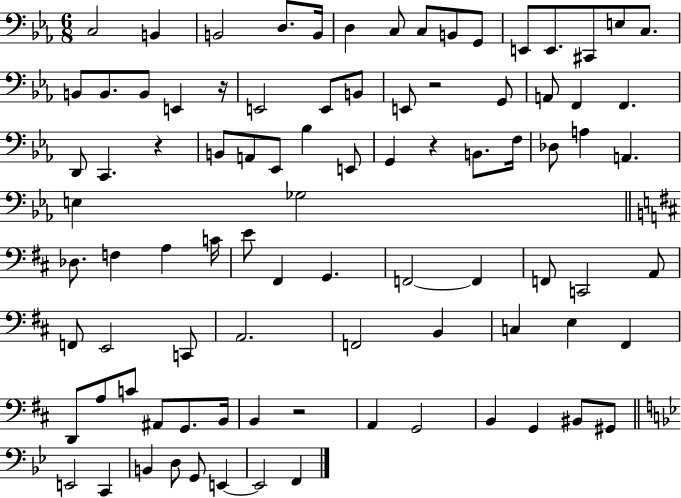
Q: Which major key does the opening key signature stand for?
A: Eb major